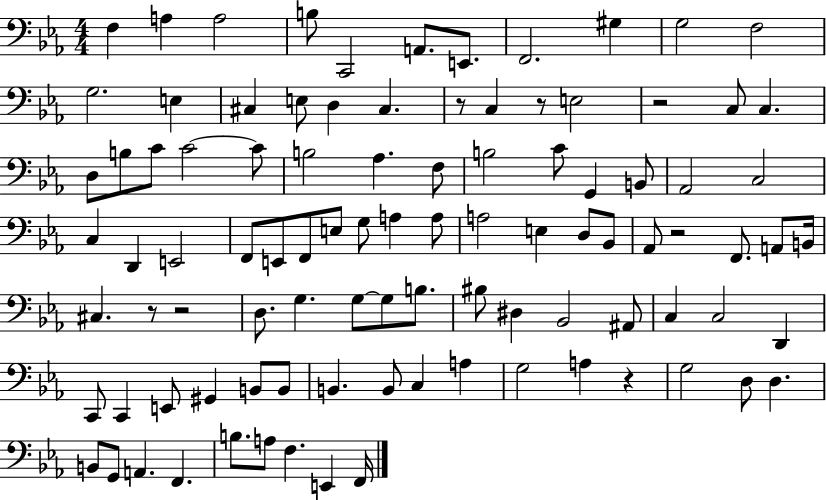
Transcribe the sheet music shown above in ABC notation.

X:1
T:
M:4/4
L:1/8
K:Eb clef=bass
F,2 =A,2 =A,4 | =B, C,,4 =A,,3/2 =E,,3/2 | F,,6 ^G,2 | G,4 F,4 |
G,6 =E,2 | ^C,2 =E, D,2 ^C,3 | z C,2 z =E,4 | z4 C, C,3 |
D, =B, C C4- C | =B,4 A,3 F, | =B,4 C G,,2 =B,, | A,,4 C,4 |
C,2 D,,2 =E,,4 | F,, =E,, F,, =E, G, =A,2 =A, | =A,4 =E,2 D, B,, | A,, z4 F,,3/2 =A,, =B,,/2 |
^C,3 z z4 | D,3/2 G,3 G,- G, =B,3/2 | ^B, ^D,2 _B,,4 ^A,, | C,2 C,4 D,,2 |
C,, C,,2 =E,, ^G,,2 =B,, =B,, | =B,,3 =B,, C,2 =A,2 | G,4 =A,2 z2 | G,4 D, D,3 |
=B,, G,, =A,,3 F,,3 | =B,3/2 =A, F,3 =E,,2 F,,/2 |]